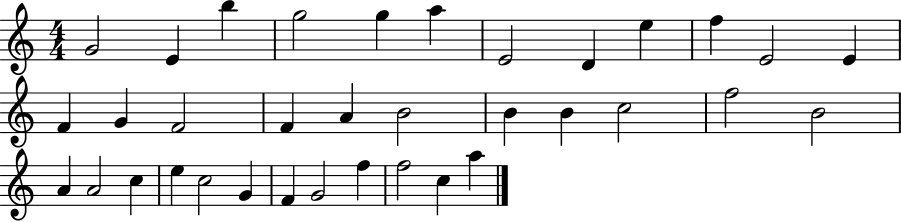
X:1
T:
M:4/4
L:1/8
K:C
G4 E2 b2 | g4 g2 a2 | E4 D2 e2 | f2 E4 E2 |
F2 G2 F4 | F2 A2 B4 | B2 B2 c4 | f4 B4 |
A2 A4 c2 | e2 c4 G2 | F2 G4 f2 | f4 c2 a2 |]